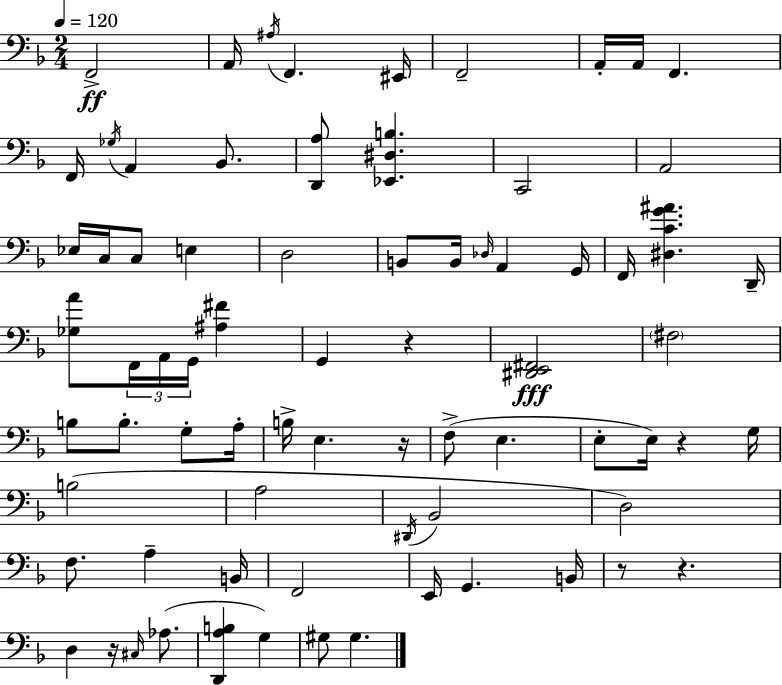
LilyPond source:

{
  \clef bass
  \numericTimeSignature
  \time 2/4
  \key d \minor
  \tempo 4 = 120
  f,2->\ff | a,16 \acciaccatura { ais16 } f,4. eis,16 | f,2-- | a,16-. a,16 f,4. | \break f,16 \acciaccatura { ges16 } a,4 bes,8. | <d, a>8 <ees, dis b>4. | c,2 | a,2 | \break ees16 c16 c8 e4 | d2 | b,8 b,16 \grace { des16 } a,4 g,16 | f,16 <dis c' g' ais'>4. d,16-- | \break <ges a'>8 \tuplet 3/2 { f,16 a,16 g,16 } <ais fis'>4 | g,4 r4 | <dis, e, fis,>2\fff | \parenthesize fis2 | \break b8 b8.-. g8-. a16-. | b16-> e4. r16 | f8->( e4. | e8-. e16) r4 g16 | \break b2( | a2 | \acciaccatura { dis,16 } bes,2 | d2) | \break f8. a4-- b,16 | f,2 | e,16 g,4. b,16 | r8 r4. | \break d4 r16 \grace { cis16 }( aes8. | <d, a b>4 g4) | gis8 gis4. | \bar "|."
}